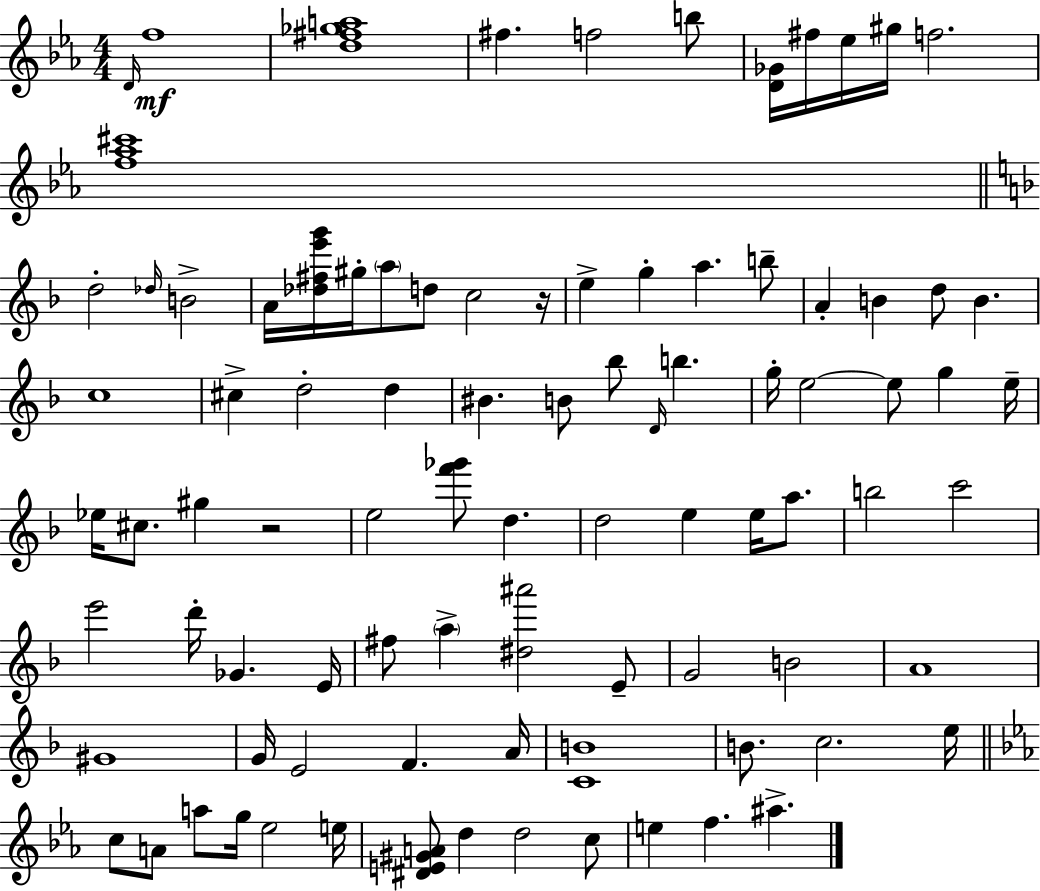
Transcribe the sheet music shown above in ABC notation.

X:1
T:
M:4/4
L:1/8
K:Eb
{D/2} !mf!f8 | [d^f_g=a]8 | ^f3 =f4 =b | [D_G]/2 ^f/2 e/2 ^g/2 =f6 |
[fa^c']8 ||
K:F
.d4 {_d/2} !accent!=B4 | A/2 [_d^fe'g']/2 .^g/2 a =d c4 z/2 | !accent!e2 .g2 a3 !tenuto!=b | .A2 =B2 d =B3 |
c8 | !accent!^c2 .d4 d2 | ^B3 =B _b {D/2} =b3 | .g/2 e4- e g2 !tenuto!e/2 |
_e/2 ^c3/2 ^g2 z4 | e4 [f'_g'] d3 | d4 e2 e/2 a3/2 | =b4 c'4 |
e'4 .d'/2 _G3 E/2 | ^f !accent!a2 [^d^a']4 !tenuto!E | G4 =B4 | A8 |
^G8 | G/2 E4 F3 A/2 | [C=B]8 | =B3/2 c6 e/2 ||
K:Cm
c =A =a g/2 e4 =e/2 | [^D=E^G=A] =d2 =d4 c | =e2 f3 !accent!^a3 |]